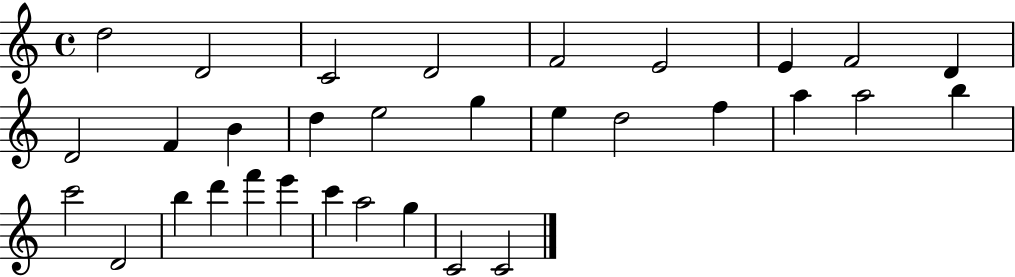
{
  \clef treble
  \time 4/4
  \defaultTimeSignature
  \key c \major
  d''2 d'2 | c'2 d'2 | f'2 e'2 | e'4 f'2 d'4 | \break d'2 f'4 b'4 | d''4 e''2 g''4 | e''4 d''2 f''4 | a''4 a''2 b''4 | \break c'''2 d'2 | b''4 d'''4 f'''4 e'''4 | c'''4 a''2 g''4 | c'2 c'2 | \break \bar "|."
}